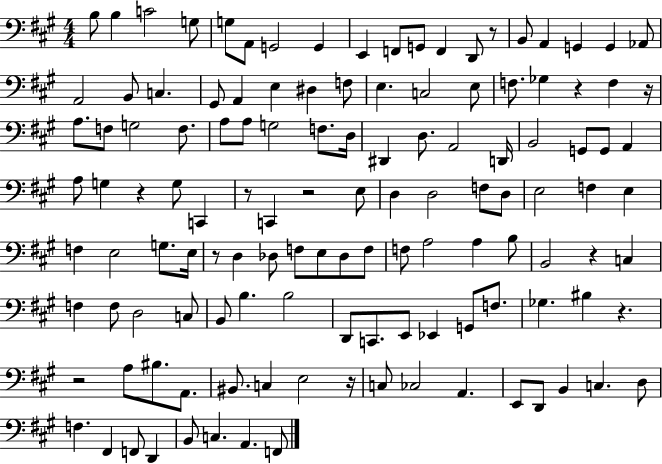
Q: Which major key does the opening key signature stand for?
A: A major